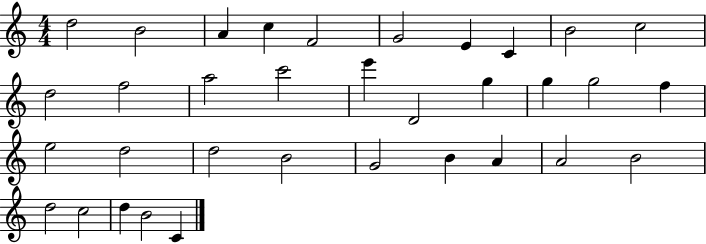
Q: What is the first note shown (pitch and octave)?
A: D5